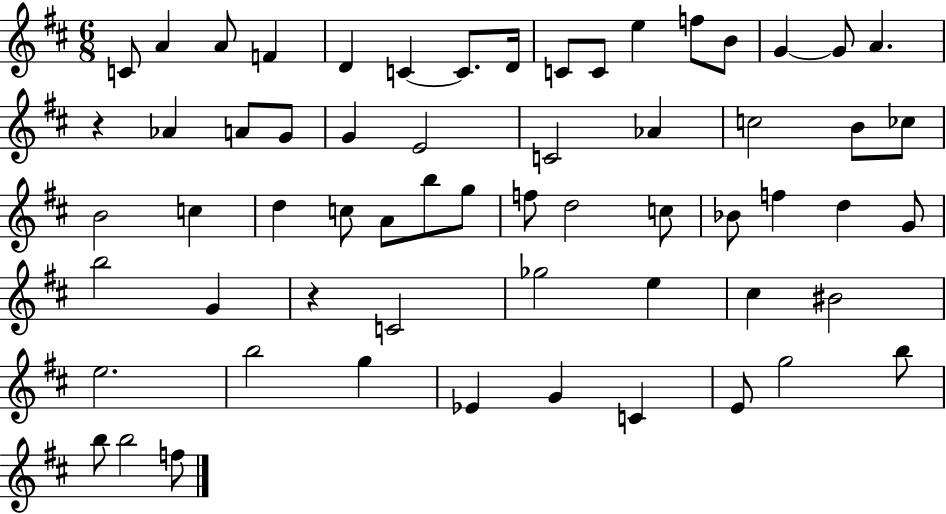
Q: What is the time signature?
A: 6/8